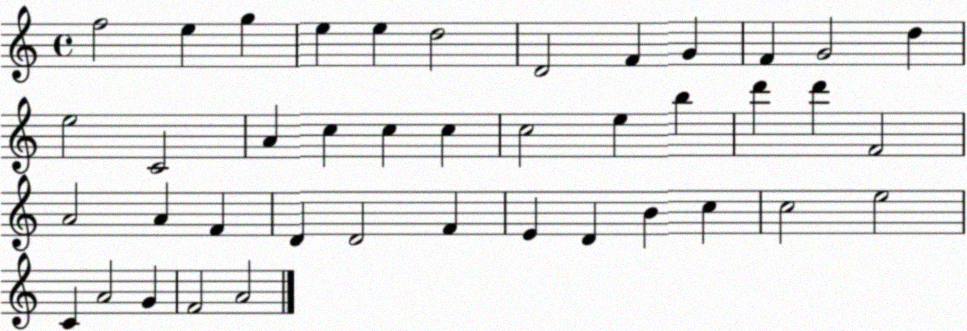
X:1
T:
M:C
L:1/8
K:C
f4 e2 g2 | e2 e2 d4 | D4 F2 G2 | F2 G4 d2 |
e4 C4 | A2 c2 c2 c2 | c4 e2 b2 | d'2 d'2 F4 |
A4 A2 F2 | D2 D4 F2 | E2 D2 B2 c2 | c4 e4 |
C2 A4 G2 | F4 A4 |]